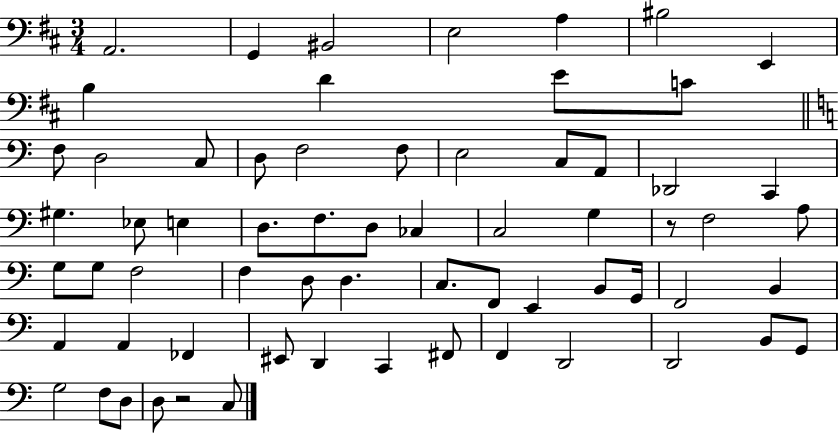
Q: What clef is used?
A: bass